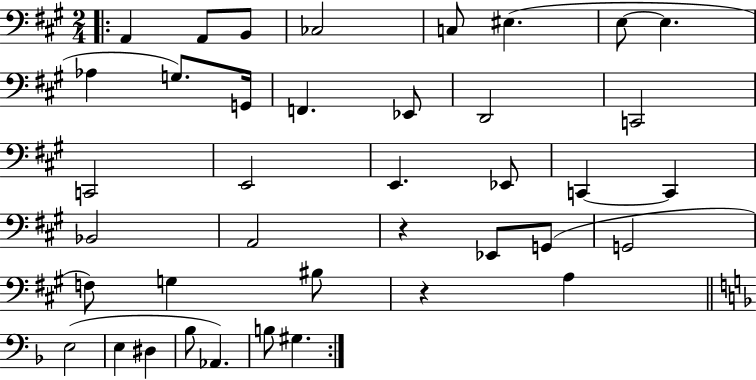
{
  \clef bass
  \numericTimeSignature
  \time 2/4
  \key a \major
  \repeat volta 2 { \bar ".|:" a,4 a,8 b,8 | ces2 | c8 eis4.( | e8~ e4. | \break aes4 g8.) g,16 | f,4. ees,8 | d,2 | c,2 | \break c,2 | e,2 | e,4. ees,8 | c,4~ c,4 | \break bes,2 | a,2 | r4 ees,8 g,8( | g,2 | \break f8) g4 bis8 | r4 a4 | \bar "||" \break \key f \major e2( | e4 dis4 | bes8 aes,4.) | b8 gis4. | \break }
}